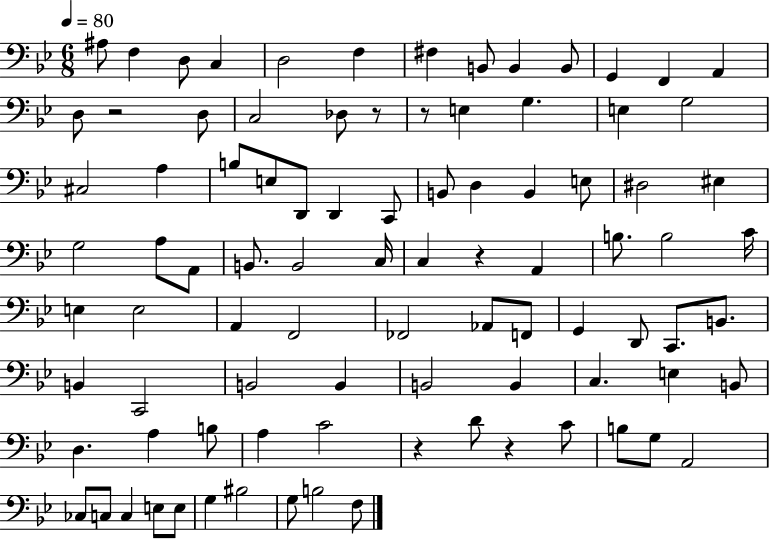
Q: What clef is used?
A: bass